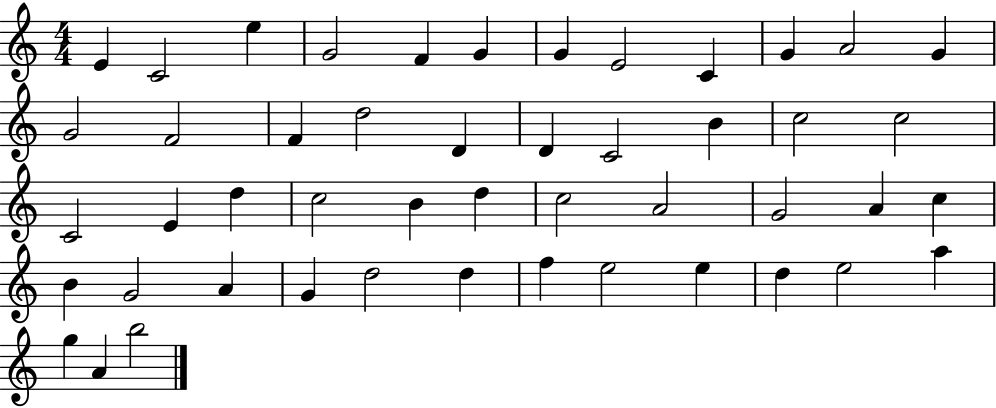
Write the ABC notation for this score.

X:1
T:
M:4/4
L:1/8
K:C
E2 C4 e2 | G4 F2 G2 | G2 E4 C2 | G2 A4 G2 |
G4 F4 | F2 d4 D2 | D2 C4 B2 | c4 c4 |
C4 E2 d2 | c4 B2 d2 | c4 A4 | G4 A2 c2 |
B2 G4 A2 | G2 d4 d2 | f2 e4 e2 | d2 e4 a2 |
g2 A2 b4 |]